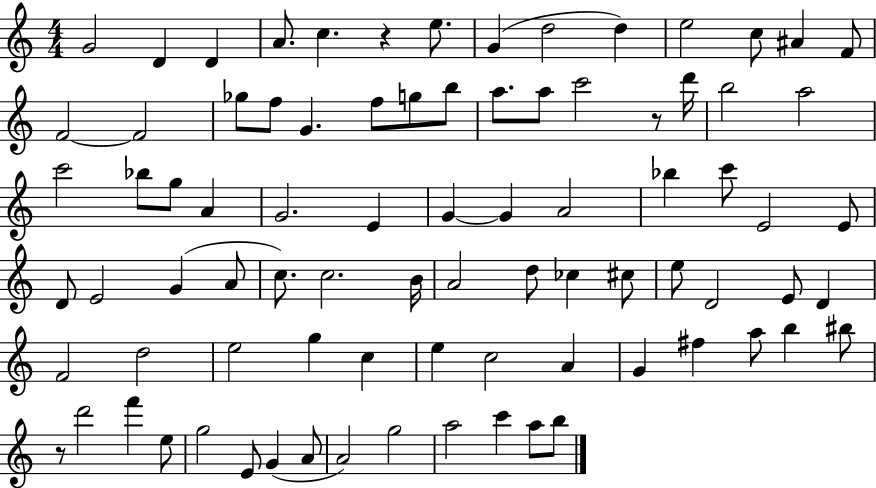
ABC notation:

X:1
T:
M:4/4
L:1/8
K:C
G4 D2 D2 | A3/2 c3 z2 e3/2 | (G2 d4 d2) | e4 c ^A2 F |
F4- F4 | _g f =G3 f =g b | a3/2 a c'4 z d'/2 | b4 a4 |
c'4 _b g A2 | G6 E2 | G2- G2 A4 | _b2 c' E4 E |
D E4 (G2 A | c3/2) c6 B/2 | A4 d _c2 ^c | e D4 E D2 |
F4 d4 | e4 g2 c2 | e2 c4 A2 | G2 ^f2 a b2 ^b |
z d'4 f'2 e | g4 E (G2 A | A4) g4 | a4 c'2 a b |]